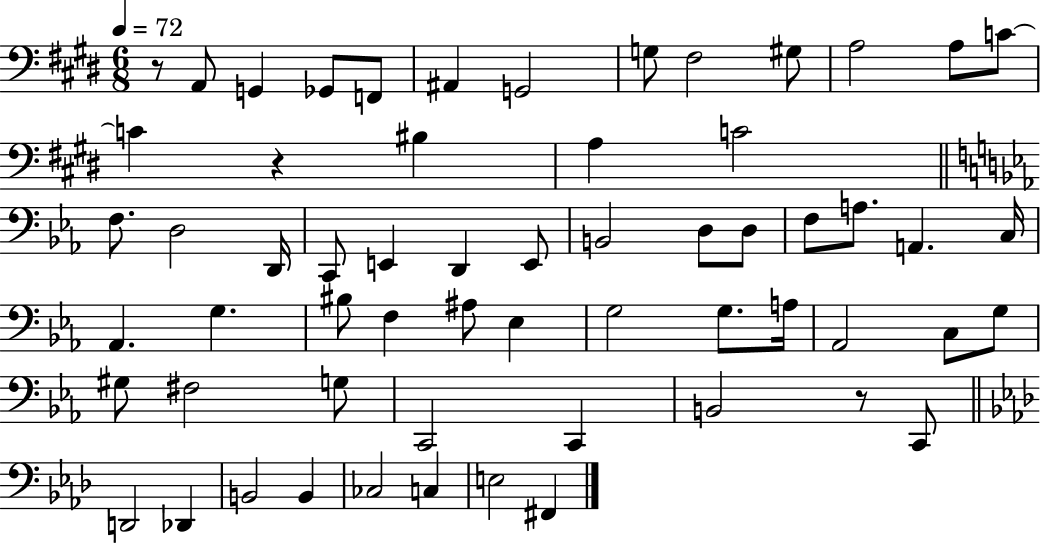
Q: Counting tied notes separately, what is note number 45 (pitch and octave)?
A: G3